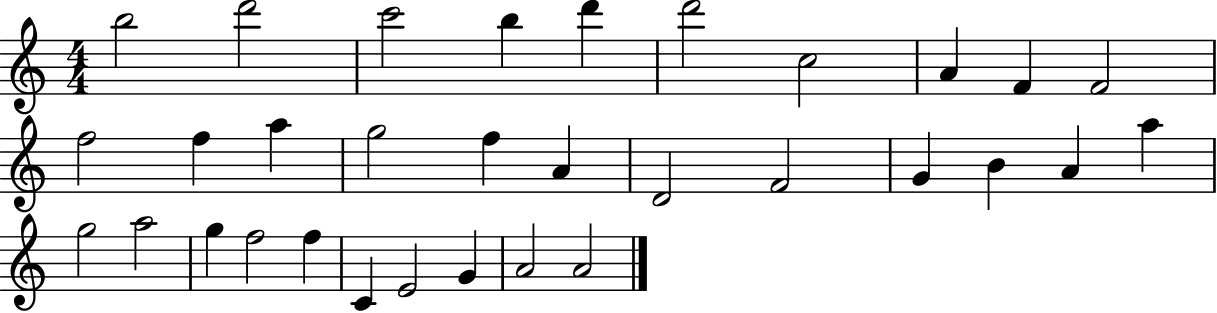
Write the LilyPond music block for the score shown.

{
  \clef treble
  \numericTimeSignature
  \time 4/4
  \key c \major
  b''2 d'''2 | c'''2 b''4 d'''4 | d'''2 c''2 | a'4 f'4 f'2 | \break f''2 f''4 a''4 | g''2 f''4 a'4 | d'2 f'2 | g'4 b'4 a'4 a''4 | \break g''2 a''2 | g''4 f''2 f''4 | c'4 e'2 g'4 | a'2 a'2 | \break \bar "|."
}